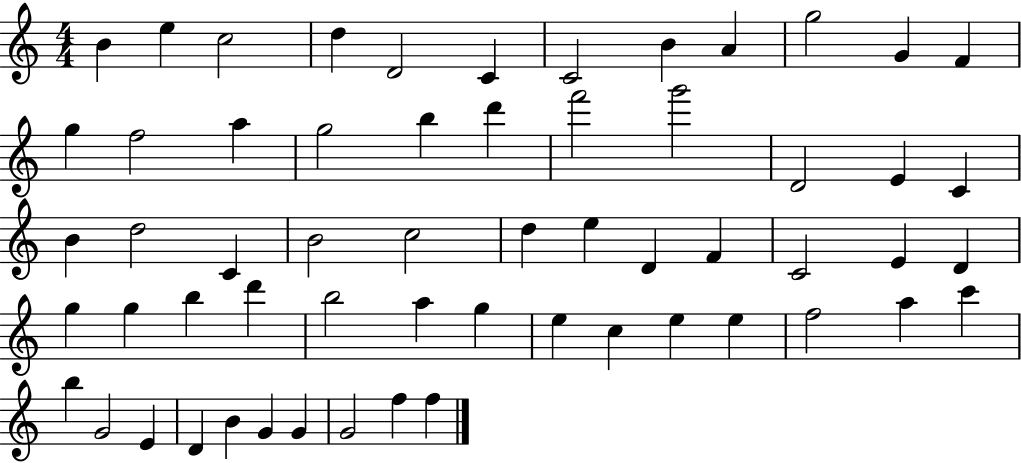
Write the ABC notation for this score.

X:1
T:
M:4/4
L:1/8
K:C
B2 e2 c4 | d2 D4 C2 | C4 B2 A2 | g4 G2 F2 |
g2 f4 a2 | g4 b2 d'2 | f'4 g'4 | D4 E2 C2 |
B2 d4 C2 | B4 c4 | d2 e2 D2 F2 | C4 E2 D2 |
g2 g2 b2 d'2 | b4 a2 g2 | e2 c2 e2 e2 | f4 a2 c'2 |
b2 G4 E2 | D2 B2 G2 G2 | G4 f2 f2 |]